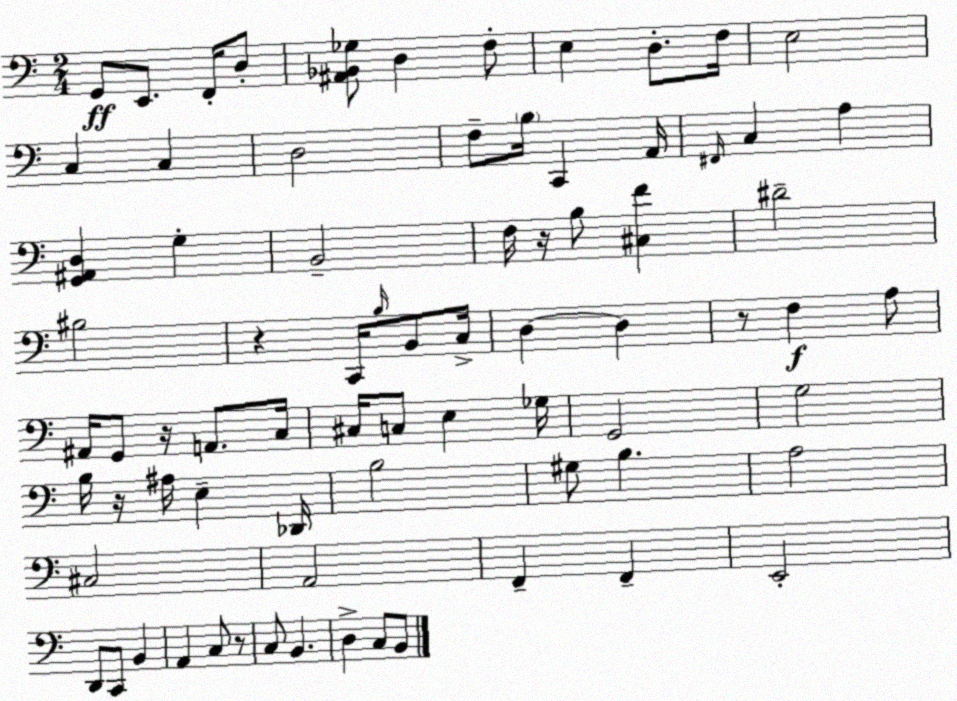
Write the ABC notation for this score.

X:1
T:
M:2/4
L:1/8
K:Am clef=bass
!ff!G,, E,,3/2 .F,,/2 .D, | [^A,,_B,,_G,] D,2 .F, | E,2 .D,3/2 F,/2 | E,4 |
C,2 C,2 | D,4 | !tenuto!F, B,/2 C,,2 A,,/2 | {^F,,/2} C,2 A,2 |
[G,,^A,,D,]2 .G,2 | !tenuto!B,,4 | F,/2 z/2 B, [^C,F]2 | !tenuto!^D4 |
^B,4 | z2 C,,/2 {B,/2} B,, !accent!C,/2 | D,2- D,2 | z !f!F,2 A, |
^A,,/2 G,, z/2 =A,,3/2 C,/2 | ^C,/2 =C, E,2 _G,/2 | G,,4 | G,4 |
B,/2 z/2 ^A,/2 !tenuto!E,2 _D,,/2 | B,4 | ^G, B,3 | A,4 |
^C,4 | A,,4 | !tenuto!F,,2 !tenuto!F,,2 | .E,,4 |
D,, C,, B,,2 | A,,2 C, z | C, B,,3 | !accent!D,2 C, B,, |]